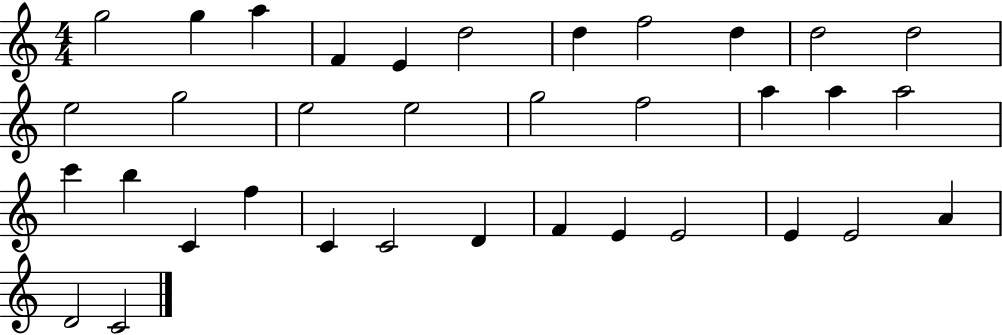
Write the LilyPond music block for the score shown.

{
  \clef treble
  \numericTimeSignature
  \time 4/4
  \key c \major
  g''2 g''4 a''4 | f'4 e'4 d''2 | d''4 f''2 d''4 | d''2 d''2 | \break e''2 g''2 | e''2 e''2 | g''2 f''2 | a''4 a''4 a''2 | \break c'''4 b''4 c'4 f''4 | c'4 c'2 d'4 | f'4 e'4 e'2 | e'4 e'2 a'4 | \break d'2 c'2 | \bar "|."
}